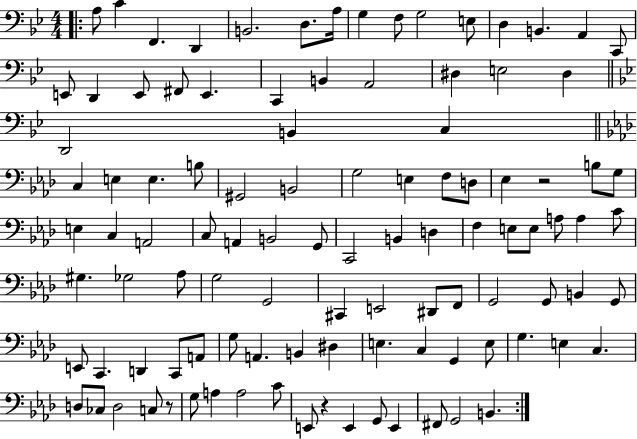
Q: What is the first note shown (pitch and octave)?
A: A3